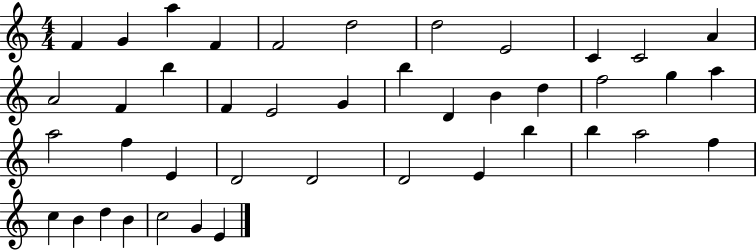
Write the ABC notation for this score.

X:1
T:
M:4/4
L:1/8
K:C
F2 G2 a2 F2 | F4 d4 | d4 E4 | C2 C4 A2 |
A4 F2 b2 | F2 E4 G2 | b2 D2 B2 d2 | f4 g2 a2 |
a4 f2 E2 | D4 D4 | D4 E2 b2 | b2 a4 f2 |
c2 B2 d2 B2 | c4 G2 E2 |]